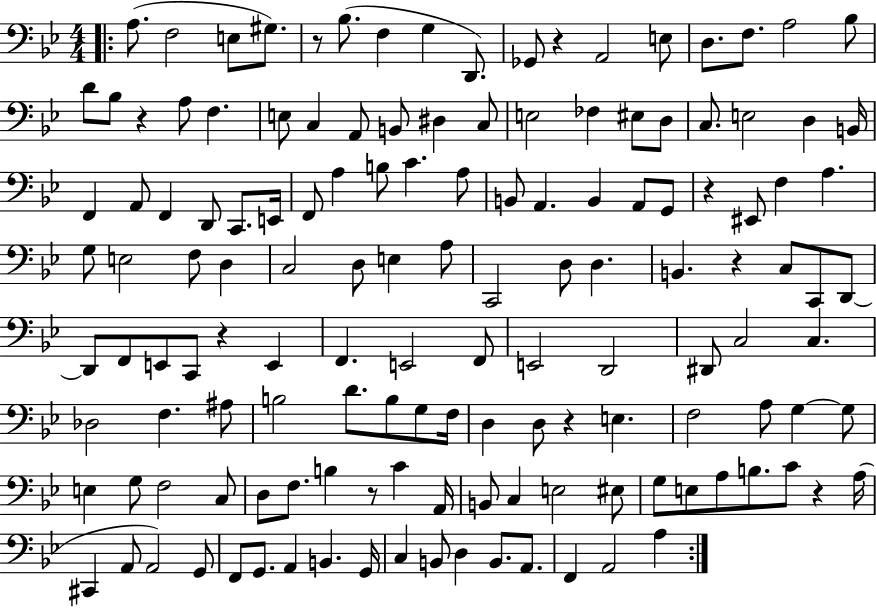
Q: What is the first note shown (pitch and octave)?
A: A3